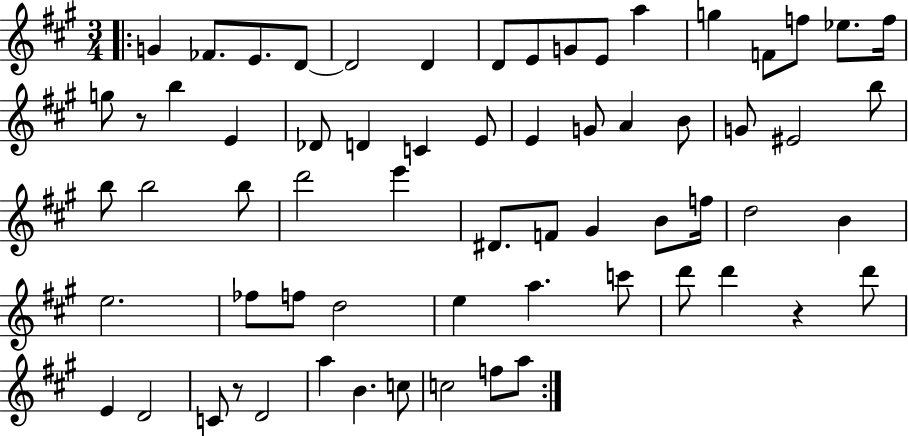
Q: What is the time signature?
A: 3/4